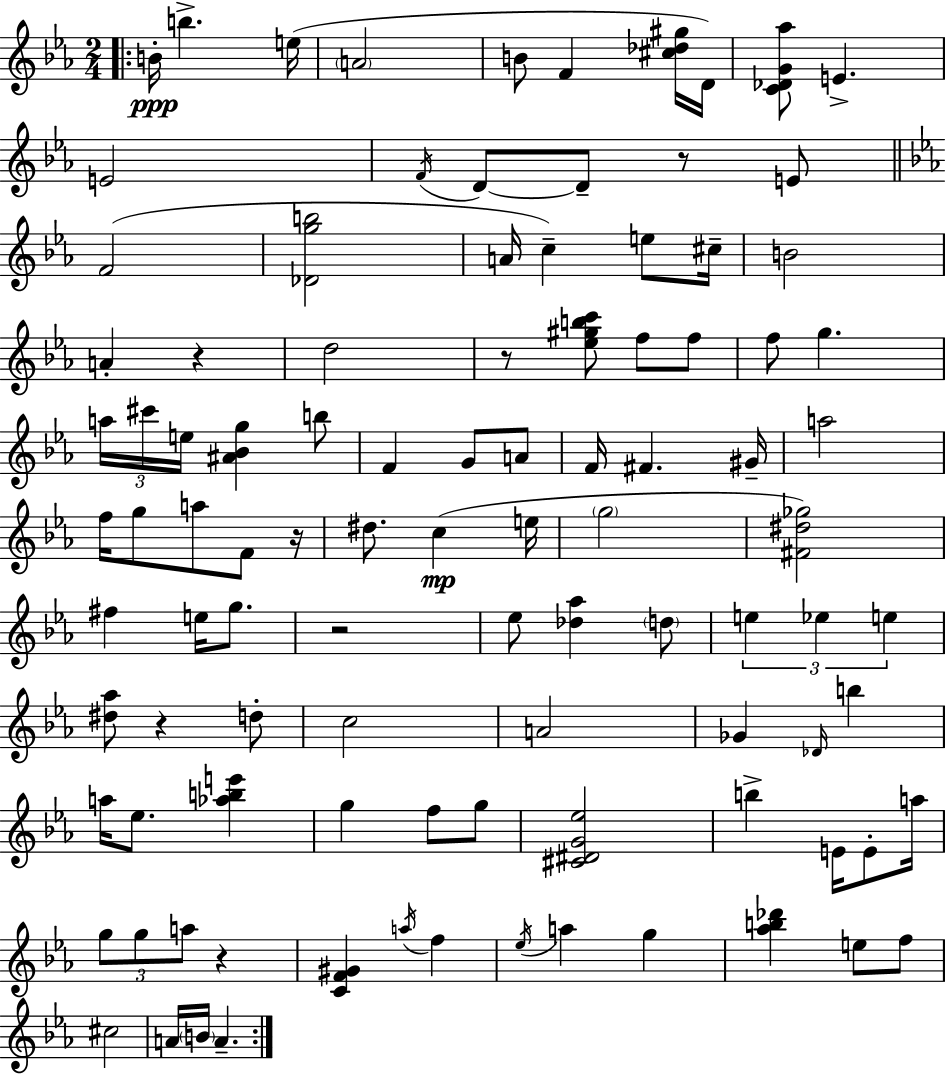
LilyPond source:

{
  \clef treble
  \numericTimeSignature
  \time 2/4
  \key ees \major
  \repeat volta 2 { \bar ".|:" b'16-.\ppp b''4.-> e''16( | \parenthesize a'2 | b'8 f'4 <cis'' des'' gis''>16 d'16) | <c' des' g' aes''>8 e'4.-> | \break e'2 | \acciaccatura { f'16 } d'8~ d'8-- r8 e'8 | \bar "||" \break \key ees \major f'2( | <des' g'' b''>2 | a'16 c''4--) e''8 cis''16-- | b'2 | \break a'4-. r4 | d''2 | r8 <ees'' gis'' b'' c'''>8 f''8 f''8 | f''8 g''4. | \break \tuplet 3/2 { a''16 cis'''16 e''16 } <ais' bes' g''>4 b''8 | f'4 g'8 a'8 | f'16 fis'4. gis'16-- | a''2 | \break f''16 g''8 a''8 f'8 r16 | dis''8. c''4(\mp e''16 | \parenthesize g''2 | <fis' dis'' ges''>2) | \break fis''4 e''16 g''8. | r2 | ees''8 <des'' aes''>4 \parenthesize d''8 | \tuplet 3/2 { e''4 ees''4 e''4 } | \break <dis'' aes''>8 r4 d''8-. | c''2 | a'2 | ges'4 \grace { des'16 } b''4 | \break a''16 ees''8. <aes'' b'' e'''>4 | g''4 f''8 g''8 | <cis' dis' g' ees''>2 | b''4-> e'16 e'8-. a''16 | \break \tuplet 3/2 { g''8 g''8 a''8 } r4 | <c' f' gis'>4 \acciaccatura { a''16 } f''4 | \acciaccatura { ees''16 } a''4 g''4 | <aes'' b'' des'''>4 e''8 f''8 | \break cis''2 | a'16 \parenthesize b'16 a'4.-- | }
}